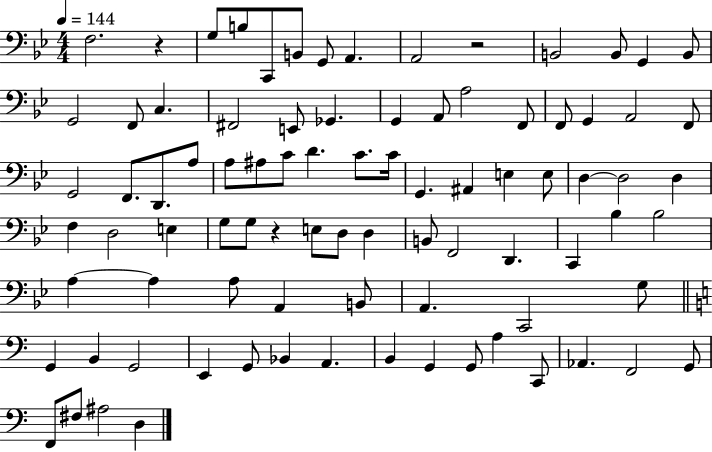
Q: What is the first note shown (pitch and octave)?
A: F3